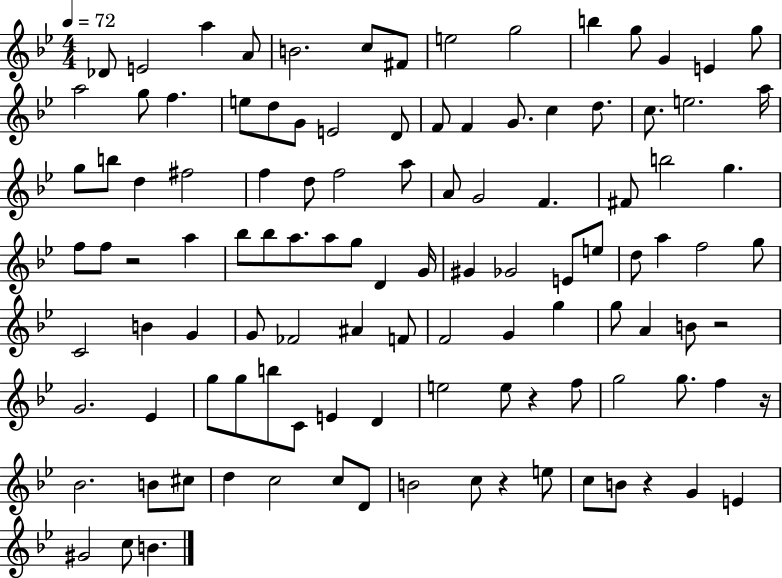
{
  \clef treble
  \numericTimeSignature
  \time 4/4
  \key bes \major
  \tempo 4 = 72
  des'8 e'2 a''4 a'8 | b'2. c''8 fis'8 | e''2 g''2 | b''4 g''8 g'4 e'4 g''8 | \break a''2 g''8 f''4. | e''8 d''8 g'8 e'2 d'8 | f'8 f'4 g'8. c''4 d''8. | c''8. e''2. a''16 | \break g''8 b''8 d''4 fis''2 | f''4 d''8 f''2 a''8 | a'8 g'2 f'4. | fis'8 b''2 g''4. | \break f''8 f''8 r2 a''4 | bes''8 bes''8 a''8. a''8 g''8 d'4 g'16 | gis'4 ges'2 e'8 e''8 | d''8 a''4 f''2 g''8 | \break c'2 b'4 g'4 | g'8 fes'2 ais'4 f'8 | f'2 g'4 g''4 | g''8 a'4 b'8 r2 | \break g'2. ees'4 | g''8 g''8 b''8 c'8 e'4 d'4 | e''2 e''8 r4 f''8 | g''2 g''8. f''4 r16 | \break bes'2. b'8 cis''8 | d''4 c''2 c''8 d'8 | b'2 c''8 r4 e''8 | c''8 b'8 r4 g'4 e'4 | \break gis'2 c''8 b'4. | \bar "|."
}